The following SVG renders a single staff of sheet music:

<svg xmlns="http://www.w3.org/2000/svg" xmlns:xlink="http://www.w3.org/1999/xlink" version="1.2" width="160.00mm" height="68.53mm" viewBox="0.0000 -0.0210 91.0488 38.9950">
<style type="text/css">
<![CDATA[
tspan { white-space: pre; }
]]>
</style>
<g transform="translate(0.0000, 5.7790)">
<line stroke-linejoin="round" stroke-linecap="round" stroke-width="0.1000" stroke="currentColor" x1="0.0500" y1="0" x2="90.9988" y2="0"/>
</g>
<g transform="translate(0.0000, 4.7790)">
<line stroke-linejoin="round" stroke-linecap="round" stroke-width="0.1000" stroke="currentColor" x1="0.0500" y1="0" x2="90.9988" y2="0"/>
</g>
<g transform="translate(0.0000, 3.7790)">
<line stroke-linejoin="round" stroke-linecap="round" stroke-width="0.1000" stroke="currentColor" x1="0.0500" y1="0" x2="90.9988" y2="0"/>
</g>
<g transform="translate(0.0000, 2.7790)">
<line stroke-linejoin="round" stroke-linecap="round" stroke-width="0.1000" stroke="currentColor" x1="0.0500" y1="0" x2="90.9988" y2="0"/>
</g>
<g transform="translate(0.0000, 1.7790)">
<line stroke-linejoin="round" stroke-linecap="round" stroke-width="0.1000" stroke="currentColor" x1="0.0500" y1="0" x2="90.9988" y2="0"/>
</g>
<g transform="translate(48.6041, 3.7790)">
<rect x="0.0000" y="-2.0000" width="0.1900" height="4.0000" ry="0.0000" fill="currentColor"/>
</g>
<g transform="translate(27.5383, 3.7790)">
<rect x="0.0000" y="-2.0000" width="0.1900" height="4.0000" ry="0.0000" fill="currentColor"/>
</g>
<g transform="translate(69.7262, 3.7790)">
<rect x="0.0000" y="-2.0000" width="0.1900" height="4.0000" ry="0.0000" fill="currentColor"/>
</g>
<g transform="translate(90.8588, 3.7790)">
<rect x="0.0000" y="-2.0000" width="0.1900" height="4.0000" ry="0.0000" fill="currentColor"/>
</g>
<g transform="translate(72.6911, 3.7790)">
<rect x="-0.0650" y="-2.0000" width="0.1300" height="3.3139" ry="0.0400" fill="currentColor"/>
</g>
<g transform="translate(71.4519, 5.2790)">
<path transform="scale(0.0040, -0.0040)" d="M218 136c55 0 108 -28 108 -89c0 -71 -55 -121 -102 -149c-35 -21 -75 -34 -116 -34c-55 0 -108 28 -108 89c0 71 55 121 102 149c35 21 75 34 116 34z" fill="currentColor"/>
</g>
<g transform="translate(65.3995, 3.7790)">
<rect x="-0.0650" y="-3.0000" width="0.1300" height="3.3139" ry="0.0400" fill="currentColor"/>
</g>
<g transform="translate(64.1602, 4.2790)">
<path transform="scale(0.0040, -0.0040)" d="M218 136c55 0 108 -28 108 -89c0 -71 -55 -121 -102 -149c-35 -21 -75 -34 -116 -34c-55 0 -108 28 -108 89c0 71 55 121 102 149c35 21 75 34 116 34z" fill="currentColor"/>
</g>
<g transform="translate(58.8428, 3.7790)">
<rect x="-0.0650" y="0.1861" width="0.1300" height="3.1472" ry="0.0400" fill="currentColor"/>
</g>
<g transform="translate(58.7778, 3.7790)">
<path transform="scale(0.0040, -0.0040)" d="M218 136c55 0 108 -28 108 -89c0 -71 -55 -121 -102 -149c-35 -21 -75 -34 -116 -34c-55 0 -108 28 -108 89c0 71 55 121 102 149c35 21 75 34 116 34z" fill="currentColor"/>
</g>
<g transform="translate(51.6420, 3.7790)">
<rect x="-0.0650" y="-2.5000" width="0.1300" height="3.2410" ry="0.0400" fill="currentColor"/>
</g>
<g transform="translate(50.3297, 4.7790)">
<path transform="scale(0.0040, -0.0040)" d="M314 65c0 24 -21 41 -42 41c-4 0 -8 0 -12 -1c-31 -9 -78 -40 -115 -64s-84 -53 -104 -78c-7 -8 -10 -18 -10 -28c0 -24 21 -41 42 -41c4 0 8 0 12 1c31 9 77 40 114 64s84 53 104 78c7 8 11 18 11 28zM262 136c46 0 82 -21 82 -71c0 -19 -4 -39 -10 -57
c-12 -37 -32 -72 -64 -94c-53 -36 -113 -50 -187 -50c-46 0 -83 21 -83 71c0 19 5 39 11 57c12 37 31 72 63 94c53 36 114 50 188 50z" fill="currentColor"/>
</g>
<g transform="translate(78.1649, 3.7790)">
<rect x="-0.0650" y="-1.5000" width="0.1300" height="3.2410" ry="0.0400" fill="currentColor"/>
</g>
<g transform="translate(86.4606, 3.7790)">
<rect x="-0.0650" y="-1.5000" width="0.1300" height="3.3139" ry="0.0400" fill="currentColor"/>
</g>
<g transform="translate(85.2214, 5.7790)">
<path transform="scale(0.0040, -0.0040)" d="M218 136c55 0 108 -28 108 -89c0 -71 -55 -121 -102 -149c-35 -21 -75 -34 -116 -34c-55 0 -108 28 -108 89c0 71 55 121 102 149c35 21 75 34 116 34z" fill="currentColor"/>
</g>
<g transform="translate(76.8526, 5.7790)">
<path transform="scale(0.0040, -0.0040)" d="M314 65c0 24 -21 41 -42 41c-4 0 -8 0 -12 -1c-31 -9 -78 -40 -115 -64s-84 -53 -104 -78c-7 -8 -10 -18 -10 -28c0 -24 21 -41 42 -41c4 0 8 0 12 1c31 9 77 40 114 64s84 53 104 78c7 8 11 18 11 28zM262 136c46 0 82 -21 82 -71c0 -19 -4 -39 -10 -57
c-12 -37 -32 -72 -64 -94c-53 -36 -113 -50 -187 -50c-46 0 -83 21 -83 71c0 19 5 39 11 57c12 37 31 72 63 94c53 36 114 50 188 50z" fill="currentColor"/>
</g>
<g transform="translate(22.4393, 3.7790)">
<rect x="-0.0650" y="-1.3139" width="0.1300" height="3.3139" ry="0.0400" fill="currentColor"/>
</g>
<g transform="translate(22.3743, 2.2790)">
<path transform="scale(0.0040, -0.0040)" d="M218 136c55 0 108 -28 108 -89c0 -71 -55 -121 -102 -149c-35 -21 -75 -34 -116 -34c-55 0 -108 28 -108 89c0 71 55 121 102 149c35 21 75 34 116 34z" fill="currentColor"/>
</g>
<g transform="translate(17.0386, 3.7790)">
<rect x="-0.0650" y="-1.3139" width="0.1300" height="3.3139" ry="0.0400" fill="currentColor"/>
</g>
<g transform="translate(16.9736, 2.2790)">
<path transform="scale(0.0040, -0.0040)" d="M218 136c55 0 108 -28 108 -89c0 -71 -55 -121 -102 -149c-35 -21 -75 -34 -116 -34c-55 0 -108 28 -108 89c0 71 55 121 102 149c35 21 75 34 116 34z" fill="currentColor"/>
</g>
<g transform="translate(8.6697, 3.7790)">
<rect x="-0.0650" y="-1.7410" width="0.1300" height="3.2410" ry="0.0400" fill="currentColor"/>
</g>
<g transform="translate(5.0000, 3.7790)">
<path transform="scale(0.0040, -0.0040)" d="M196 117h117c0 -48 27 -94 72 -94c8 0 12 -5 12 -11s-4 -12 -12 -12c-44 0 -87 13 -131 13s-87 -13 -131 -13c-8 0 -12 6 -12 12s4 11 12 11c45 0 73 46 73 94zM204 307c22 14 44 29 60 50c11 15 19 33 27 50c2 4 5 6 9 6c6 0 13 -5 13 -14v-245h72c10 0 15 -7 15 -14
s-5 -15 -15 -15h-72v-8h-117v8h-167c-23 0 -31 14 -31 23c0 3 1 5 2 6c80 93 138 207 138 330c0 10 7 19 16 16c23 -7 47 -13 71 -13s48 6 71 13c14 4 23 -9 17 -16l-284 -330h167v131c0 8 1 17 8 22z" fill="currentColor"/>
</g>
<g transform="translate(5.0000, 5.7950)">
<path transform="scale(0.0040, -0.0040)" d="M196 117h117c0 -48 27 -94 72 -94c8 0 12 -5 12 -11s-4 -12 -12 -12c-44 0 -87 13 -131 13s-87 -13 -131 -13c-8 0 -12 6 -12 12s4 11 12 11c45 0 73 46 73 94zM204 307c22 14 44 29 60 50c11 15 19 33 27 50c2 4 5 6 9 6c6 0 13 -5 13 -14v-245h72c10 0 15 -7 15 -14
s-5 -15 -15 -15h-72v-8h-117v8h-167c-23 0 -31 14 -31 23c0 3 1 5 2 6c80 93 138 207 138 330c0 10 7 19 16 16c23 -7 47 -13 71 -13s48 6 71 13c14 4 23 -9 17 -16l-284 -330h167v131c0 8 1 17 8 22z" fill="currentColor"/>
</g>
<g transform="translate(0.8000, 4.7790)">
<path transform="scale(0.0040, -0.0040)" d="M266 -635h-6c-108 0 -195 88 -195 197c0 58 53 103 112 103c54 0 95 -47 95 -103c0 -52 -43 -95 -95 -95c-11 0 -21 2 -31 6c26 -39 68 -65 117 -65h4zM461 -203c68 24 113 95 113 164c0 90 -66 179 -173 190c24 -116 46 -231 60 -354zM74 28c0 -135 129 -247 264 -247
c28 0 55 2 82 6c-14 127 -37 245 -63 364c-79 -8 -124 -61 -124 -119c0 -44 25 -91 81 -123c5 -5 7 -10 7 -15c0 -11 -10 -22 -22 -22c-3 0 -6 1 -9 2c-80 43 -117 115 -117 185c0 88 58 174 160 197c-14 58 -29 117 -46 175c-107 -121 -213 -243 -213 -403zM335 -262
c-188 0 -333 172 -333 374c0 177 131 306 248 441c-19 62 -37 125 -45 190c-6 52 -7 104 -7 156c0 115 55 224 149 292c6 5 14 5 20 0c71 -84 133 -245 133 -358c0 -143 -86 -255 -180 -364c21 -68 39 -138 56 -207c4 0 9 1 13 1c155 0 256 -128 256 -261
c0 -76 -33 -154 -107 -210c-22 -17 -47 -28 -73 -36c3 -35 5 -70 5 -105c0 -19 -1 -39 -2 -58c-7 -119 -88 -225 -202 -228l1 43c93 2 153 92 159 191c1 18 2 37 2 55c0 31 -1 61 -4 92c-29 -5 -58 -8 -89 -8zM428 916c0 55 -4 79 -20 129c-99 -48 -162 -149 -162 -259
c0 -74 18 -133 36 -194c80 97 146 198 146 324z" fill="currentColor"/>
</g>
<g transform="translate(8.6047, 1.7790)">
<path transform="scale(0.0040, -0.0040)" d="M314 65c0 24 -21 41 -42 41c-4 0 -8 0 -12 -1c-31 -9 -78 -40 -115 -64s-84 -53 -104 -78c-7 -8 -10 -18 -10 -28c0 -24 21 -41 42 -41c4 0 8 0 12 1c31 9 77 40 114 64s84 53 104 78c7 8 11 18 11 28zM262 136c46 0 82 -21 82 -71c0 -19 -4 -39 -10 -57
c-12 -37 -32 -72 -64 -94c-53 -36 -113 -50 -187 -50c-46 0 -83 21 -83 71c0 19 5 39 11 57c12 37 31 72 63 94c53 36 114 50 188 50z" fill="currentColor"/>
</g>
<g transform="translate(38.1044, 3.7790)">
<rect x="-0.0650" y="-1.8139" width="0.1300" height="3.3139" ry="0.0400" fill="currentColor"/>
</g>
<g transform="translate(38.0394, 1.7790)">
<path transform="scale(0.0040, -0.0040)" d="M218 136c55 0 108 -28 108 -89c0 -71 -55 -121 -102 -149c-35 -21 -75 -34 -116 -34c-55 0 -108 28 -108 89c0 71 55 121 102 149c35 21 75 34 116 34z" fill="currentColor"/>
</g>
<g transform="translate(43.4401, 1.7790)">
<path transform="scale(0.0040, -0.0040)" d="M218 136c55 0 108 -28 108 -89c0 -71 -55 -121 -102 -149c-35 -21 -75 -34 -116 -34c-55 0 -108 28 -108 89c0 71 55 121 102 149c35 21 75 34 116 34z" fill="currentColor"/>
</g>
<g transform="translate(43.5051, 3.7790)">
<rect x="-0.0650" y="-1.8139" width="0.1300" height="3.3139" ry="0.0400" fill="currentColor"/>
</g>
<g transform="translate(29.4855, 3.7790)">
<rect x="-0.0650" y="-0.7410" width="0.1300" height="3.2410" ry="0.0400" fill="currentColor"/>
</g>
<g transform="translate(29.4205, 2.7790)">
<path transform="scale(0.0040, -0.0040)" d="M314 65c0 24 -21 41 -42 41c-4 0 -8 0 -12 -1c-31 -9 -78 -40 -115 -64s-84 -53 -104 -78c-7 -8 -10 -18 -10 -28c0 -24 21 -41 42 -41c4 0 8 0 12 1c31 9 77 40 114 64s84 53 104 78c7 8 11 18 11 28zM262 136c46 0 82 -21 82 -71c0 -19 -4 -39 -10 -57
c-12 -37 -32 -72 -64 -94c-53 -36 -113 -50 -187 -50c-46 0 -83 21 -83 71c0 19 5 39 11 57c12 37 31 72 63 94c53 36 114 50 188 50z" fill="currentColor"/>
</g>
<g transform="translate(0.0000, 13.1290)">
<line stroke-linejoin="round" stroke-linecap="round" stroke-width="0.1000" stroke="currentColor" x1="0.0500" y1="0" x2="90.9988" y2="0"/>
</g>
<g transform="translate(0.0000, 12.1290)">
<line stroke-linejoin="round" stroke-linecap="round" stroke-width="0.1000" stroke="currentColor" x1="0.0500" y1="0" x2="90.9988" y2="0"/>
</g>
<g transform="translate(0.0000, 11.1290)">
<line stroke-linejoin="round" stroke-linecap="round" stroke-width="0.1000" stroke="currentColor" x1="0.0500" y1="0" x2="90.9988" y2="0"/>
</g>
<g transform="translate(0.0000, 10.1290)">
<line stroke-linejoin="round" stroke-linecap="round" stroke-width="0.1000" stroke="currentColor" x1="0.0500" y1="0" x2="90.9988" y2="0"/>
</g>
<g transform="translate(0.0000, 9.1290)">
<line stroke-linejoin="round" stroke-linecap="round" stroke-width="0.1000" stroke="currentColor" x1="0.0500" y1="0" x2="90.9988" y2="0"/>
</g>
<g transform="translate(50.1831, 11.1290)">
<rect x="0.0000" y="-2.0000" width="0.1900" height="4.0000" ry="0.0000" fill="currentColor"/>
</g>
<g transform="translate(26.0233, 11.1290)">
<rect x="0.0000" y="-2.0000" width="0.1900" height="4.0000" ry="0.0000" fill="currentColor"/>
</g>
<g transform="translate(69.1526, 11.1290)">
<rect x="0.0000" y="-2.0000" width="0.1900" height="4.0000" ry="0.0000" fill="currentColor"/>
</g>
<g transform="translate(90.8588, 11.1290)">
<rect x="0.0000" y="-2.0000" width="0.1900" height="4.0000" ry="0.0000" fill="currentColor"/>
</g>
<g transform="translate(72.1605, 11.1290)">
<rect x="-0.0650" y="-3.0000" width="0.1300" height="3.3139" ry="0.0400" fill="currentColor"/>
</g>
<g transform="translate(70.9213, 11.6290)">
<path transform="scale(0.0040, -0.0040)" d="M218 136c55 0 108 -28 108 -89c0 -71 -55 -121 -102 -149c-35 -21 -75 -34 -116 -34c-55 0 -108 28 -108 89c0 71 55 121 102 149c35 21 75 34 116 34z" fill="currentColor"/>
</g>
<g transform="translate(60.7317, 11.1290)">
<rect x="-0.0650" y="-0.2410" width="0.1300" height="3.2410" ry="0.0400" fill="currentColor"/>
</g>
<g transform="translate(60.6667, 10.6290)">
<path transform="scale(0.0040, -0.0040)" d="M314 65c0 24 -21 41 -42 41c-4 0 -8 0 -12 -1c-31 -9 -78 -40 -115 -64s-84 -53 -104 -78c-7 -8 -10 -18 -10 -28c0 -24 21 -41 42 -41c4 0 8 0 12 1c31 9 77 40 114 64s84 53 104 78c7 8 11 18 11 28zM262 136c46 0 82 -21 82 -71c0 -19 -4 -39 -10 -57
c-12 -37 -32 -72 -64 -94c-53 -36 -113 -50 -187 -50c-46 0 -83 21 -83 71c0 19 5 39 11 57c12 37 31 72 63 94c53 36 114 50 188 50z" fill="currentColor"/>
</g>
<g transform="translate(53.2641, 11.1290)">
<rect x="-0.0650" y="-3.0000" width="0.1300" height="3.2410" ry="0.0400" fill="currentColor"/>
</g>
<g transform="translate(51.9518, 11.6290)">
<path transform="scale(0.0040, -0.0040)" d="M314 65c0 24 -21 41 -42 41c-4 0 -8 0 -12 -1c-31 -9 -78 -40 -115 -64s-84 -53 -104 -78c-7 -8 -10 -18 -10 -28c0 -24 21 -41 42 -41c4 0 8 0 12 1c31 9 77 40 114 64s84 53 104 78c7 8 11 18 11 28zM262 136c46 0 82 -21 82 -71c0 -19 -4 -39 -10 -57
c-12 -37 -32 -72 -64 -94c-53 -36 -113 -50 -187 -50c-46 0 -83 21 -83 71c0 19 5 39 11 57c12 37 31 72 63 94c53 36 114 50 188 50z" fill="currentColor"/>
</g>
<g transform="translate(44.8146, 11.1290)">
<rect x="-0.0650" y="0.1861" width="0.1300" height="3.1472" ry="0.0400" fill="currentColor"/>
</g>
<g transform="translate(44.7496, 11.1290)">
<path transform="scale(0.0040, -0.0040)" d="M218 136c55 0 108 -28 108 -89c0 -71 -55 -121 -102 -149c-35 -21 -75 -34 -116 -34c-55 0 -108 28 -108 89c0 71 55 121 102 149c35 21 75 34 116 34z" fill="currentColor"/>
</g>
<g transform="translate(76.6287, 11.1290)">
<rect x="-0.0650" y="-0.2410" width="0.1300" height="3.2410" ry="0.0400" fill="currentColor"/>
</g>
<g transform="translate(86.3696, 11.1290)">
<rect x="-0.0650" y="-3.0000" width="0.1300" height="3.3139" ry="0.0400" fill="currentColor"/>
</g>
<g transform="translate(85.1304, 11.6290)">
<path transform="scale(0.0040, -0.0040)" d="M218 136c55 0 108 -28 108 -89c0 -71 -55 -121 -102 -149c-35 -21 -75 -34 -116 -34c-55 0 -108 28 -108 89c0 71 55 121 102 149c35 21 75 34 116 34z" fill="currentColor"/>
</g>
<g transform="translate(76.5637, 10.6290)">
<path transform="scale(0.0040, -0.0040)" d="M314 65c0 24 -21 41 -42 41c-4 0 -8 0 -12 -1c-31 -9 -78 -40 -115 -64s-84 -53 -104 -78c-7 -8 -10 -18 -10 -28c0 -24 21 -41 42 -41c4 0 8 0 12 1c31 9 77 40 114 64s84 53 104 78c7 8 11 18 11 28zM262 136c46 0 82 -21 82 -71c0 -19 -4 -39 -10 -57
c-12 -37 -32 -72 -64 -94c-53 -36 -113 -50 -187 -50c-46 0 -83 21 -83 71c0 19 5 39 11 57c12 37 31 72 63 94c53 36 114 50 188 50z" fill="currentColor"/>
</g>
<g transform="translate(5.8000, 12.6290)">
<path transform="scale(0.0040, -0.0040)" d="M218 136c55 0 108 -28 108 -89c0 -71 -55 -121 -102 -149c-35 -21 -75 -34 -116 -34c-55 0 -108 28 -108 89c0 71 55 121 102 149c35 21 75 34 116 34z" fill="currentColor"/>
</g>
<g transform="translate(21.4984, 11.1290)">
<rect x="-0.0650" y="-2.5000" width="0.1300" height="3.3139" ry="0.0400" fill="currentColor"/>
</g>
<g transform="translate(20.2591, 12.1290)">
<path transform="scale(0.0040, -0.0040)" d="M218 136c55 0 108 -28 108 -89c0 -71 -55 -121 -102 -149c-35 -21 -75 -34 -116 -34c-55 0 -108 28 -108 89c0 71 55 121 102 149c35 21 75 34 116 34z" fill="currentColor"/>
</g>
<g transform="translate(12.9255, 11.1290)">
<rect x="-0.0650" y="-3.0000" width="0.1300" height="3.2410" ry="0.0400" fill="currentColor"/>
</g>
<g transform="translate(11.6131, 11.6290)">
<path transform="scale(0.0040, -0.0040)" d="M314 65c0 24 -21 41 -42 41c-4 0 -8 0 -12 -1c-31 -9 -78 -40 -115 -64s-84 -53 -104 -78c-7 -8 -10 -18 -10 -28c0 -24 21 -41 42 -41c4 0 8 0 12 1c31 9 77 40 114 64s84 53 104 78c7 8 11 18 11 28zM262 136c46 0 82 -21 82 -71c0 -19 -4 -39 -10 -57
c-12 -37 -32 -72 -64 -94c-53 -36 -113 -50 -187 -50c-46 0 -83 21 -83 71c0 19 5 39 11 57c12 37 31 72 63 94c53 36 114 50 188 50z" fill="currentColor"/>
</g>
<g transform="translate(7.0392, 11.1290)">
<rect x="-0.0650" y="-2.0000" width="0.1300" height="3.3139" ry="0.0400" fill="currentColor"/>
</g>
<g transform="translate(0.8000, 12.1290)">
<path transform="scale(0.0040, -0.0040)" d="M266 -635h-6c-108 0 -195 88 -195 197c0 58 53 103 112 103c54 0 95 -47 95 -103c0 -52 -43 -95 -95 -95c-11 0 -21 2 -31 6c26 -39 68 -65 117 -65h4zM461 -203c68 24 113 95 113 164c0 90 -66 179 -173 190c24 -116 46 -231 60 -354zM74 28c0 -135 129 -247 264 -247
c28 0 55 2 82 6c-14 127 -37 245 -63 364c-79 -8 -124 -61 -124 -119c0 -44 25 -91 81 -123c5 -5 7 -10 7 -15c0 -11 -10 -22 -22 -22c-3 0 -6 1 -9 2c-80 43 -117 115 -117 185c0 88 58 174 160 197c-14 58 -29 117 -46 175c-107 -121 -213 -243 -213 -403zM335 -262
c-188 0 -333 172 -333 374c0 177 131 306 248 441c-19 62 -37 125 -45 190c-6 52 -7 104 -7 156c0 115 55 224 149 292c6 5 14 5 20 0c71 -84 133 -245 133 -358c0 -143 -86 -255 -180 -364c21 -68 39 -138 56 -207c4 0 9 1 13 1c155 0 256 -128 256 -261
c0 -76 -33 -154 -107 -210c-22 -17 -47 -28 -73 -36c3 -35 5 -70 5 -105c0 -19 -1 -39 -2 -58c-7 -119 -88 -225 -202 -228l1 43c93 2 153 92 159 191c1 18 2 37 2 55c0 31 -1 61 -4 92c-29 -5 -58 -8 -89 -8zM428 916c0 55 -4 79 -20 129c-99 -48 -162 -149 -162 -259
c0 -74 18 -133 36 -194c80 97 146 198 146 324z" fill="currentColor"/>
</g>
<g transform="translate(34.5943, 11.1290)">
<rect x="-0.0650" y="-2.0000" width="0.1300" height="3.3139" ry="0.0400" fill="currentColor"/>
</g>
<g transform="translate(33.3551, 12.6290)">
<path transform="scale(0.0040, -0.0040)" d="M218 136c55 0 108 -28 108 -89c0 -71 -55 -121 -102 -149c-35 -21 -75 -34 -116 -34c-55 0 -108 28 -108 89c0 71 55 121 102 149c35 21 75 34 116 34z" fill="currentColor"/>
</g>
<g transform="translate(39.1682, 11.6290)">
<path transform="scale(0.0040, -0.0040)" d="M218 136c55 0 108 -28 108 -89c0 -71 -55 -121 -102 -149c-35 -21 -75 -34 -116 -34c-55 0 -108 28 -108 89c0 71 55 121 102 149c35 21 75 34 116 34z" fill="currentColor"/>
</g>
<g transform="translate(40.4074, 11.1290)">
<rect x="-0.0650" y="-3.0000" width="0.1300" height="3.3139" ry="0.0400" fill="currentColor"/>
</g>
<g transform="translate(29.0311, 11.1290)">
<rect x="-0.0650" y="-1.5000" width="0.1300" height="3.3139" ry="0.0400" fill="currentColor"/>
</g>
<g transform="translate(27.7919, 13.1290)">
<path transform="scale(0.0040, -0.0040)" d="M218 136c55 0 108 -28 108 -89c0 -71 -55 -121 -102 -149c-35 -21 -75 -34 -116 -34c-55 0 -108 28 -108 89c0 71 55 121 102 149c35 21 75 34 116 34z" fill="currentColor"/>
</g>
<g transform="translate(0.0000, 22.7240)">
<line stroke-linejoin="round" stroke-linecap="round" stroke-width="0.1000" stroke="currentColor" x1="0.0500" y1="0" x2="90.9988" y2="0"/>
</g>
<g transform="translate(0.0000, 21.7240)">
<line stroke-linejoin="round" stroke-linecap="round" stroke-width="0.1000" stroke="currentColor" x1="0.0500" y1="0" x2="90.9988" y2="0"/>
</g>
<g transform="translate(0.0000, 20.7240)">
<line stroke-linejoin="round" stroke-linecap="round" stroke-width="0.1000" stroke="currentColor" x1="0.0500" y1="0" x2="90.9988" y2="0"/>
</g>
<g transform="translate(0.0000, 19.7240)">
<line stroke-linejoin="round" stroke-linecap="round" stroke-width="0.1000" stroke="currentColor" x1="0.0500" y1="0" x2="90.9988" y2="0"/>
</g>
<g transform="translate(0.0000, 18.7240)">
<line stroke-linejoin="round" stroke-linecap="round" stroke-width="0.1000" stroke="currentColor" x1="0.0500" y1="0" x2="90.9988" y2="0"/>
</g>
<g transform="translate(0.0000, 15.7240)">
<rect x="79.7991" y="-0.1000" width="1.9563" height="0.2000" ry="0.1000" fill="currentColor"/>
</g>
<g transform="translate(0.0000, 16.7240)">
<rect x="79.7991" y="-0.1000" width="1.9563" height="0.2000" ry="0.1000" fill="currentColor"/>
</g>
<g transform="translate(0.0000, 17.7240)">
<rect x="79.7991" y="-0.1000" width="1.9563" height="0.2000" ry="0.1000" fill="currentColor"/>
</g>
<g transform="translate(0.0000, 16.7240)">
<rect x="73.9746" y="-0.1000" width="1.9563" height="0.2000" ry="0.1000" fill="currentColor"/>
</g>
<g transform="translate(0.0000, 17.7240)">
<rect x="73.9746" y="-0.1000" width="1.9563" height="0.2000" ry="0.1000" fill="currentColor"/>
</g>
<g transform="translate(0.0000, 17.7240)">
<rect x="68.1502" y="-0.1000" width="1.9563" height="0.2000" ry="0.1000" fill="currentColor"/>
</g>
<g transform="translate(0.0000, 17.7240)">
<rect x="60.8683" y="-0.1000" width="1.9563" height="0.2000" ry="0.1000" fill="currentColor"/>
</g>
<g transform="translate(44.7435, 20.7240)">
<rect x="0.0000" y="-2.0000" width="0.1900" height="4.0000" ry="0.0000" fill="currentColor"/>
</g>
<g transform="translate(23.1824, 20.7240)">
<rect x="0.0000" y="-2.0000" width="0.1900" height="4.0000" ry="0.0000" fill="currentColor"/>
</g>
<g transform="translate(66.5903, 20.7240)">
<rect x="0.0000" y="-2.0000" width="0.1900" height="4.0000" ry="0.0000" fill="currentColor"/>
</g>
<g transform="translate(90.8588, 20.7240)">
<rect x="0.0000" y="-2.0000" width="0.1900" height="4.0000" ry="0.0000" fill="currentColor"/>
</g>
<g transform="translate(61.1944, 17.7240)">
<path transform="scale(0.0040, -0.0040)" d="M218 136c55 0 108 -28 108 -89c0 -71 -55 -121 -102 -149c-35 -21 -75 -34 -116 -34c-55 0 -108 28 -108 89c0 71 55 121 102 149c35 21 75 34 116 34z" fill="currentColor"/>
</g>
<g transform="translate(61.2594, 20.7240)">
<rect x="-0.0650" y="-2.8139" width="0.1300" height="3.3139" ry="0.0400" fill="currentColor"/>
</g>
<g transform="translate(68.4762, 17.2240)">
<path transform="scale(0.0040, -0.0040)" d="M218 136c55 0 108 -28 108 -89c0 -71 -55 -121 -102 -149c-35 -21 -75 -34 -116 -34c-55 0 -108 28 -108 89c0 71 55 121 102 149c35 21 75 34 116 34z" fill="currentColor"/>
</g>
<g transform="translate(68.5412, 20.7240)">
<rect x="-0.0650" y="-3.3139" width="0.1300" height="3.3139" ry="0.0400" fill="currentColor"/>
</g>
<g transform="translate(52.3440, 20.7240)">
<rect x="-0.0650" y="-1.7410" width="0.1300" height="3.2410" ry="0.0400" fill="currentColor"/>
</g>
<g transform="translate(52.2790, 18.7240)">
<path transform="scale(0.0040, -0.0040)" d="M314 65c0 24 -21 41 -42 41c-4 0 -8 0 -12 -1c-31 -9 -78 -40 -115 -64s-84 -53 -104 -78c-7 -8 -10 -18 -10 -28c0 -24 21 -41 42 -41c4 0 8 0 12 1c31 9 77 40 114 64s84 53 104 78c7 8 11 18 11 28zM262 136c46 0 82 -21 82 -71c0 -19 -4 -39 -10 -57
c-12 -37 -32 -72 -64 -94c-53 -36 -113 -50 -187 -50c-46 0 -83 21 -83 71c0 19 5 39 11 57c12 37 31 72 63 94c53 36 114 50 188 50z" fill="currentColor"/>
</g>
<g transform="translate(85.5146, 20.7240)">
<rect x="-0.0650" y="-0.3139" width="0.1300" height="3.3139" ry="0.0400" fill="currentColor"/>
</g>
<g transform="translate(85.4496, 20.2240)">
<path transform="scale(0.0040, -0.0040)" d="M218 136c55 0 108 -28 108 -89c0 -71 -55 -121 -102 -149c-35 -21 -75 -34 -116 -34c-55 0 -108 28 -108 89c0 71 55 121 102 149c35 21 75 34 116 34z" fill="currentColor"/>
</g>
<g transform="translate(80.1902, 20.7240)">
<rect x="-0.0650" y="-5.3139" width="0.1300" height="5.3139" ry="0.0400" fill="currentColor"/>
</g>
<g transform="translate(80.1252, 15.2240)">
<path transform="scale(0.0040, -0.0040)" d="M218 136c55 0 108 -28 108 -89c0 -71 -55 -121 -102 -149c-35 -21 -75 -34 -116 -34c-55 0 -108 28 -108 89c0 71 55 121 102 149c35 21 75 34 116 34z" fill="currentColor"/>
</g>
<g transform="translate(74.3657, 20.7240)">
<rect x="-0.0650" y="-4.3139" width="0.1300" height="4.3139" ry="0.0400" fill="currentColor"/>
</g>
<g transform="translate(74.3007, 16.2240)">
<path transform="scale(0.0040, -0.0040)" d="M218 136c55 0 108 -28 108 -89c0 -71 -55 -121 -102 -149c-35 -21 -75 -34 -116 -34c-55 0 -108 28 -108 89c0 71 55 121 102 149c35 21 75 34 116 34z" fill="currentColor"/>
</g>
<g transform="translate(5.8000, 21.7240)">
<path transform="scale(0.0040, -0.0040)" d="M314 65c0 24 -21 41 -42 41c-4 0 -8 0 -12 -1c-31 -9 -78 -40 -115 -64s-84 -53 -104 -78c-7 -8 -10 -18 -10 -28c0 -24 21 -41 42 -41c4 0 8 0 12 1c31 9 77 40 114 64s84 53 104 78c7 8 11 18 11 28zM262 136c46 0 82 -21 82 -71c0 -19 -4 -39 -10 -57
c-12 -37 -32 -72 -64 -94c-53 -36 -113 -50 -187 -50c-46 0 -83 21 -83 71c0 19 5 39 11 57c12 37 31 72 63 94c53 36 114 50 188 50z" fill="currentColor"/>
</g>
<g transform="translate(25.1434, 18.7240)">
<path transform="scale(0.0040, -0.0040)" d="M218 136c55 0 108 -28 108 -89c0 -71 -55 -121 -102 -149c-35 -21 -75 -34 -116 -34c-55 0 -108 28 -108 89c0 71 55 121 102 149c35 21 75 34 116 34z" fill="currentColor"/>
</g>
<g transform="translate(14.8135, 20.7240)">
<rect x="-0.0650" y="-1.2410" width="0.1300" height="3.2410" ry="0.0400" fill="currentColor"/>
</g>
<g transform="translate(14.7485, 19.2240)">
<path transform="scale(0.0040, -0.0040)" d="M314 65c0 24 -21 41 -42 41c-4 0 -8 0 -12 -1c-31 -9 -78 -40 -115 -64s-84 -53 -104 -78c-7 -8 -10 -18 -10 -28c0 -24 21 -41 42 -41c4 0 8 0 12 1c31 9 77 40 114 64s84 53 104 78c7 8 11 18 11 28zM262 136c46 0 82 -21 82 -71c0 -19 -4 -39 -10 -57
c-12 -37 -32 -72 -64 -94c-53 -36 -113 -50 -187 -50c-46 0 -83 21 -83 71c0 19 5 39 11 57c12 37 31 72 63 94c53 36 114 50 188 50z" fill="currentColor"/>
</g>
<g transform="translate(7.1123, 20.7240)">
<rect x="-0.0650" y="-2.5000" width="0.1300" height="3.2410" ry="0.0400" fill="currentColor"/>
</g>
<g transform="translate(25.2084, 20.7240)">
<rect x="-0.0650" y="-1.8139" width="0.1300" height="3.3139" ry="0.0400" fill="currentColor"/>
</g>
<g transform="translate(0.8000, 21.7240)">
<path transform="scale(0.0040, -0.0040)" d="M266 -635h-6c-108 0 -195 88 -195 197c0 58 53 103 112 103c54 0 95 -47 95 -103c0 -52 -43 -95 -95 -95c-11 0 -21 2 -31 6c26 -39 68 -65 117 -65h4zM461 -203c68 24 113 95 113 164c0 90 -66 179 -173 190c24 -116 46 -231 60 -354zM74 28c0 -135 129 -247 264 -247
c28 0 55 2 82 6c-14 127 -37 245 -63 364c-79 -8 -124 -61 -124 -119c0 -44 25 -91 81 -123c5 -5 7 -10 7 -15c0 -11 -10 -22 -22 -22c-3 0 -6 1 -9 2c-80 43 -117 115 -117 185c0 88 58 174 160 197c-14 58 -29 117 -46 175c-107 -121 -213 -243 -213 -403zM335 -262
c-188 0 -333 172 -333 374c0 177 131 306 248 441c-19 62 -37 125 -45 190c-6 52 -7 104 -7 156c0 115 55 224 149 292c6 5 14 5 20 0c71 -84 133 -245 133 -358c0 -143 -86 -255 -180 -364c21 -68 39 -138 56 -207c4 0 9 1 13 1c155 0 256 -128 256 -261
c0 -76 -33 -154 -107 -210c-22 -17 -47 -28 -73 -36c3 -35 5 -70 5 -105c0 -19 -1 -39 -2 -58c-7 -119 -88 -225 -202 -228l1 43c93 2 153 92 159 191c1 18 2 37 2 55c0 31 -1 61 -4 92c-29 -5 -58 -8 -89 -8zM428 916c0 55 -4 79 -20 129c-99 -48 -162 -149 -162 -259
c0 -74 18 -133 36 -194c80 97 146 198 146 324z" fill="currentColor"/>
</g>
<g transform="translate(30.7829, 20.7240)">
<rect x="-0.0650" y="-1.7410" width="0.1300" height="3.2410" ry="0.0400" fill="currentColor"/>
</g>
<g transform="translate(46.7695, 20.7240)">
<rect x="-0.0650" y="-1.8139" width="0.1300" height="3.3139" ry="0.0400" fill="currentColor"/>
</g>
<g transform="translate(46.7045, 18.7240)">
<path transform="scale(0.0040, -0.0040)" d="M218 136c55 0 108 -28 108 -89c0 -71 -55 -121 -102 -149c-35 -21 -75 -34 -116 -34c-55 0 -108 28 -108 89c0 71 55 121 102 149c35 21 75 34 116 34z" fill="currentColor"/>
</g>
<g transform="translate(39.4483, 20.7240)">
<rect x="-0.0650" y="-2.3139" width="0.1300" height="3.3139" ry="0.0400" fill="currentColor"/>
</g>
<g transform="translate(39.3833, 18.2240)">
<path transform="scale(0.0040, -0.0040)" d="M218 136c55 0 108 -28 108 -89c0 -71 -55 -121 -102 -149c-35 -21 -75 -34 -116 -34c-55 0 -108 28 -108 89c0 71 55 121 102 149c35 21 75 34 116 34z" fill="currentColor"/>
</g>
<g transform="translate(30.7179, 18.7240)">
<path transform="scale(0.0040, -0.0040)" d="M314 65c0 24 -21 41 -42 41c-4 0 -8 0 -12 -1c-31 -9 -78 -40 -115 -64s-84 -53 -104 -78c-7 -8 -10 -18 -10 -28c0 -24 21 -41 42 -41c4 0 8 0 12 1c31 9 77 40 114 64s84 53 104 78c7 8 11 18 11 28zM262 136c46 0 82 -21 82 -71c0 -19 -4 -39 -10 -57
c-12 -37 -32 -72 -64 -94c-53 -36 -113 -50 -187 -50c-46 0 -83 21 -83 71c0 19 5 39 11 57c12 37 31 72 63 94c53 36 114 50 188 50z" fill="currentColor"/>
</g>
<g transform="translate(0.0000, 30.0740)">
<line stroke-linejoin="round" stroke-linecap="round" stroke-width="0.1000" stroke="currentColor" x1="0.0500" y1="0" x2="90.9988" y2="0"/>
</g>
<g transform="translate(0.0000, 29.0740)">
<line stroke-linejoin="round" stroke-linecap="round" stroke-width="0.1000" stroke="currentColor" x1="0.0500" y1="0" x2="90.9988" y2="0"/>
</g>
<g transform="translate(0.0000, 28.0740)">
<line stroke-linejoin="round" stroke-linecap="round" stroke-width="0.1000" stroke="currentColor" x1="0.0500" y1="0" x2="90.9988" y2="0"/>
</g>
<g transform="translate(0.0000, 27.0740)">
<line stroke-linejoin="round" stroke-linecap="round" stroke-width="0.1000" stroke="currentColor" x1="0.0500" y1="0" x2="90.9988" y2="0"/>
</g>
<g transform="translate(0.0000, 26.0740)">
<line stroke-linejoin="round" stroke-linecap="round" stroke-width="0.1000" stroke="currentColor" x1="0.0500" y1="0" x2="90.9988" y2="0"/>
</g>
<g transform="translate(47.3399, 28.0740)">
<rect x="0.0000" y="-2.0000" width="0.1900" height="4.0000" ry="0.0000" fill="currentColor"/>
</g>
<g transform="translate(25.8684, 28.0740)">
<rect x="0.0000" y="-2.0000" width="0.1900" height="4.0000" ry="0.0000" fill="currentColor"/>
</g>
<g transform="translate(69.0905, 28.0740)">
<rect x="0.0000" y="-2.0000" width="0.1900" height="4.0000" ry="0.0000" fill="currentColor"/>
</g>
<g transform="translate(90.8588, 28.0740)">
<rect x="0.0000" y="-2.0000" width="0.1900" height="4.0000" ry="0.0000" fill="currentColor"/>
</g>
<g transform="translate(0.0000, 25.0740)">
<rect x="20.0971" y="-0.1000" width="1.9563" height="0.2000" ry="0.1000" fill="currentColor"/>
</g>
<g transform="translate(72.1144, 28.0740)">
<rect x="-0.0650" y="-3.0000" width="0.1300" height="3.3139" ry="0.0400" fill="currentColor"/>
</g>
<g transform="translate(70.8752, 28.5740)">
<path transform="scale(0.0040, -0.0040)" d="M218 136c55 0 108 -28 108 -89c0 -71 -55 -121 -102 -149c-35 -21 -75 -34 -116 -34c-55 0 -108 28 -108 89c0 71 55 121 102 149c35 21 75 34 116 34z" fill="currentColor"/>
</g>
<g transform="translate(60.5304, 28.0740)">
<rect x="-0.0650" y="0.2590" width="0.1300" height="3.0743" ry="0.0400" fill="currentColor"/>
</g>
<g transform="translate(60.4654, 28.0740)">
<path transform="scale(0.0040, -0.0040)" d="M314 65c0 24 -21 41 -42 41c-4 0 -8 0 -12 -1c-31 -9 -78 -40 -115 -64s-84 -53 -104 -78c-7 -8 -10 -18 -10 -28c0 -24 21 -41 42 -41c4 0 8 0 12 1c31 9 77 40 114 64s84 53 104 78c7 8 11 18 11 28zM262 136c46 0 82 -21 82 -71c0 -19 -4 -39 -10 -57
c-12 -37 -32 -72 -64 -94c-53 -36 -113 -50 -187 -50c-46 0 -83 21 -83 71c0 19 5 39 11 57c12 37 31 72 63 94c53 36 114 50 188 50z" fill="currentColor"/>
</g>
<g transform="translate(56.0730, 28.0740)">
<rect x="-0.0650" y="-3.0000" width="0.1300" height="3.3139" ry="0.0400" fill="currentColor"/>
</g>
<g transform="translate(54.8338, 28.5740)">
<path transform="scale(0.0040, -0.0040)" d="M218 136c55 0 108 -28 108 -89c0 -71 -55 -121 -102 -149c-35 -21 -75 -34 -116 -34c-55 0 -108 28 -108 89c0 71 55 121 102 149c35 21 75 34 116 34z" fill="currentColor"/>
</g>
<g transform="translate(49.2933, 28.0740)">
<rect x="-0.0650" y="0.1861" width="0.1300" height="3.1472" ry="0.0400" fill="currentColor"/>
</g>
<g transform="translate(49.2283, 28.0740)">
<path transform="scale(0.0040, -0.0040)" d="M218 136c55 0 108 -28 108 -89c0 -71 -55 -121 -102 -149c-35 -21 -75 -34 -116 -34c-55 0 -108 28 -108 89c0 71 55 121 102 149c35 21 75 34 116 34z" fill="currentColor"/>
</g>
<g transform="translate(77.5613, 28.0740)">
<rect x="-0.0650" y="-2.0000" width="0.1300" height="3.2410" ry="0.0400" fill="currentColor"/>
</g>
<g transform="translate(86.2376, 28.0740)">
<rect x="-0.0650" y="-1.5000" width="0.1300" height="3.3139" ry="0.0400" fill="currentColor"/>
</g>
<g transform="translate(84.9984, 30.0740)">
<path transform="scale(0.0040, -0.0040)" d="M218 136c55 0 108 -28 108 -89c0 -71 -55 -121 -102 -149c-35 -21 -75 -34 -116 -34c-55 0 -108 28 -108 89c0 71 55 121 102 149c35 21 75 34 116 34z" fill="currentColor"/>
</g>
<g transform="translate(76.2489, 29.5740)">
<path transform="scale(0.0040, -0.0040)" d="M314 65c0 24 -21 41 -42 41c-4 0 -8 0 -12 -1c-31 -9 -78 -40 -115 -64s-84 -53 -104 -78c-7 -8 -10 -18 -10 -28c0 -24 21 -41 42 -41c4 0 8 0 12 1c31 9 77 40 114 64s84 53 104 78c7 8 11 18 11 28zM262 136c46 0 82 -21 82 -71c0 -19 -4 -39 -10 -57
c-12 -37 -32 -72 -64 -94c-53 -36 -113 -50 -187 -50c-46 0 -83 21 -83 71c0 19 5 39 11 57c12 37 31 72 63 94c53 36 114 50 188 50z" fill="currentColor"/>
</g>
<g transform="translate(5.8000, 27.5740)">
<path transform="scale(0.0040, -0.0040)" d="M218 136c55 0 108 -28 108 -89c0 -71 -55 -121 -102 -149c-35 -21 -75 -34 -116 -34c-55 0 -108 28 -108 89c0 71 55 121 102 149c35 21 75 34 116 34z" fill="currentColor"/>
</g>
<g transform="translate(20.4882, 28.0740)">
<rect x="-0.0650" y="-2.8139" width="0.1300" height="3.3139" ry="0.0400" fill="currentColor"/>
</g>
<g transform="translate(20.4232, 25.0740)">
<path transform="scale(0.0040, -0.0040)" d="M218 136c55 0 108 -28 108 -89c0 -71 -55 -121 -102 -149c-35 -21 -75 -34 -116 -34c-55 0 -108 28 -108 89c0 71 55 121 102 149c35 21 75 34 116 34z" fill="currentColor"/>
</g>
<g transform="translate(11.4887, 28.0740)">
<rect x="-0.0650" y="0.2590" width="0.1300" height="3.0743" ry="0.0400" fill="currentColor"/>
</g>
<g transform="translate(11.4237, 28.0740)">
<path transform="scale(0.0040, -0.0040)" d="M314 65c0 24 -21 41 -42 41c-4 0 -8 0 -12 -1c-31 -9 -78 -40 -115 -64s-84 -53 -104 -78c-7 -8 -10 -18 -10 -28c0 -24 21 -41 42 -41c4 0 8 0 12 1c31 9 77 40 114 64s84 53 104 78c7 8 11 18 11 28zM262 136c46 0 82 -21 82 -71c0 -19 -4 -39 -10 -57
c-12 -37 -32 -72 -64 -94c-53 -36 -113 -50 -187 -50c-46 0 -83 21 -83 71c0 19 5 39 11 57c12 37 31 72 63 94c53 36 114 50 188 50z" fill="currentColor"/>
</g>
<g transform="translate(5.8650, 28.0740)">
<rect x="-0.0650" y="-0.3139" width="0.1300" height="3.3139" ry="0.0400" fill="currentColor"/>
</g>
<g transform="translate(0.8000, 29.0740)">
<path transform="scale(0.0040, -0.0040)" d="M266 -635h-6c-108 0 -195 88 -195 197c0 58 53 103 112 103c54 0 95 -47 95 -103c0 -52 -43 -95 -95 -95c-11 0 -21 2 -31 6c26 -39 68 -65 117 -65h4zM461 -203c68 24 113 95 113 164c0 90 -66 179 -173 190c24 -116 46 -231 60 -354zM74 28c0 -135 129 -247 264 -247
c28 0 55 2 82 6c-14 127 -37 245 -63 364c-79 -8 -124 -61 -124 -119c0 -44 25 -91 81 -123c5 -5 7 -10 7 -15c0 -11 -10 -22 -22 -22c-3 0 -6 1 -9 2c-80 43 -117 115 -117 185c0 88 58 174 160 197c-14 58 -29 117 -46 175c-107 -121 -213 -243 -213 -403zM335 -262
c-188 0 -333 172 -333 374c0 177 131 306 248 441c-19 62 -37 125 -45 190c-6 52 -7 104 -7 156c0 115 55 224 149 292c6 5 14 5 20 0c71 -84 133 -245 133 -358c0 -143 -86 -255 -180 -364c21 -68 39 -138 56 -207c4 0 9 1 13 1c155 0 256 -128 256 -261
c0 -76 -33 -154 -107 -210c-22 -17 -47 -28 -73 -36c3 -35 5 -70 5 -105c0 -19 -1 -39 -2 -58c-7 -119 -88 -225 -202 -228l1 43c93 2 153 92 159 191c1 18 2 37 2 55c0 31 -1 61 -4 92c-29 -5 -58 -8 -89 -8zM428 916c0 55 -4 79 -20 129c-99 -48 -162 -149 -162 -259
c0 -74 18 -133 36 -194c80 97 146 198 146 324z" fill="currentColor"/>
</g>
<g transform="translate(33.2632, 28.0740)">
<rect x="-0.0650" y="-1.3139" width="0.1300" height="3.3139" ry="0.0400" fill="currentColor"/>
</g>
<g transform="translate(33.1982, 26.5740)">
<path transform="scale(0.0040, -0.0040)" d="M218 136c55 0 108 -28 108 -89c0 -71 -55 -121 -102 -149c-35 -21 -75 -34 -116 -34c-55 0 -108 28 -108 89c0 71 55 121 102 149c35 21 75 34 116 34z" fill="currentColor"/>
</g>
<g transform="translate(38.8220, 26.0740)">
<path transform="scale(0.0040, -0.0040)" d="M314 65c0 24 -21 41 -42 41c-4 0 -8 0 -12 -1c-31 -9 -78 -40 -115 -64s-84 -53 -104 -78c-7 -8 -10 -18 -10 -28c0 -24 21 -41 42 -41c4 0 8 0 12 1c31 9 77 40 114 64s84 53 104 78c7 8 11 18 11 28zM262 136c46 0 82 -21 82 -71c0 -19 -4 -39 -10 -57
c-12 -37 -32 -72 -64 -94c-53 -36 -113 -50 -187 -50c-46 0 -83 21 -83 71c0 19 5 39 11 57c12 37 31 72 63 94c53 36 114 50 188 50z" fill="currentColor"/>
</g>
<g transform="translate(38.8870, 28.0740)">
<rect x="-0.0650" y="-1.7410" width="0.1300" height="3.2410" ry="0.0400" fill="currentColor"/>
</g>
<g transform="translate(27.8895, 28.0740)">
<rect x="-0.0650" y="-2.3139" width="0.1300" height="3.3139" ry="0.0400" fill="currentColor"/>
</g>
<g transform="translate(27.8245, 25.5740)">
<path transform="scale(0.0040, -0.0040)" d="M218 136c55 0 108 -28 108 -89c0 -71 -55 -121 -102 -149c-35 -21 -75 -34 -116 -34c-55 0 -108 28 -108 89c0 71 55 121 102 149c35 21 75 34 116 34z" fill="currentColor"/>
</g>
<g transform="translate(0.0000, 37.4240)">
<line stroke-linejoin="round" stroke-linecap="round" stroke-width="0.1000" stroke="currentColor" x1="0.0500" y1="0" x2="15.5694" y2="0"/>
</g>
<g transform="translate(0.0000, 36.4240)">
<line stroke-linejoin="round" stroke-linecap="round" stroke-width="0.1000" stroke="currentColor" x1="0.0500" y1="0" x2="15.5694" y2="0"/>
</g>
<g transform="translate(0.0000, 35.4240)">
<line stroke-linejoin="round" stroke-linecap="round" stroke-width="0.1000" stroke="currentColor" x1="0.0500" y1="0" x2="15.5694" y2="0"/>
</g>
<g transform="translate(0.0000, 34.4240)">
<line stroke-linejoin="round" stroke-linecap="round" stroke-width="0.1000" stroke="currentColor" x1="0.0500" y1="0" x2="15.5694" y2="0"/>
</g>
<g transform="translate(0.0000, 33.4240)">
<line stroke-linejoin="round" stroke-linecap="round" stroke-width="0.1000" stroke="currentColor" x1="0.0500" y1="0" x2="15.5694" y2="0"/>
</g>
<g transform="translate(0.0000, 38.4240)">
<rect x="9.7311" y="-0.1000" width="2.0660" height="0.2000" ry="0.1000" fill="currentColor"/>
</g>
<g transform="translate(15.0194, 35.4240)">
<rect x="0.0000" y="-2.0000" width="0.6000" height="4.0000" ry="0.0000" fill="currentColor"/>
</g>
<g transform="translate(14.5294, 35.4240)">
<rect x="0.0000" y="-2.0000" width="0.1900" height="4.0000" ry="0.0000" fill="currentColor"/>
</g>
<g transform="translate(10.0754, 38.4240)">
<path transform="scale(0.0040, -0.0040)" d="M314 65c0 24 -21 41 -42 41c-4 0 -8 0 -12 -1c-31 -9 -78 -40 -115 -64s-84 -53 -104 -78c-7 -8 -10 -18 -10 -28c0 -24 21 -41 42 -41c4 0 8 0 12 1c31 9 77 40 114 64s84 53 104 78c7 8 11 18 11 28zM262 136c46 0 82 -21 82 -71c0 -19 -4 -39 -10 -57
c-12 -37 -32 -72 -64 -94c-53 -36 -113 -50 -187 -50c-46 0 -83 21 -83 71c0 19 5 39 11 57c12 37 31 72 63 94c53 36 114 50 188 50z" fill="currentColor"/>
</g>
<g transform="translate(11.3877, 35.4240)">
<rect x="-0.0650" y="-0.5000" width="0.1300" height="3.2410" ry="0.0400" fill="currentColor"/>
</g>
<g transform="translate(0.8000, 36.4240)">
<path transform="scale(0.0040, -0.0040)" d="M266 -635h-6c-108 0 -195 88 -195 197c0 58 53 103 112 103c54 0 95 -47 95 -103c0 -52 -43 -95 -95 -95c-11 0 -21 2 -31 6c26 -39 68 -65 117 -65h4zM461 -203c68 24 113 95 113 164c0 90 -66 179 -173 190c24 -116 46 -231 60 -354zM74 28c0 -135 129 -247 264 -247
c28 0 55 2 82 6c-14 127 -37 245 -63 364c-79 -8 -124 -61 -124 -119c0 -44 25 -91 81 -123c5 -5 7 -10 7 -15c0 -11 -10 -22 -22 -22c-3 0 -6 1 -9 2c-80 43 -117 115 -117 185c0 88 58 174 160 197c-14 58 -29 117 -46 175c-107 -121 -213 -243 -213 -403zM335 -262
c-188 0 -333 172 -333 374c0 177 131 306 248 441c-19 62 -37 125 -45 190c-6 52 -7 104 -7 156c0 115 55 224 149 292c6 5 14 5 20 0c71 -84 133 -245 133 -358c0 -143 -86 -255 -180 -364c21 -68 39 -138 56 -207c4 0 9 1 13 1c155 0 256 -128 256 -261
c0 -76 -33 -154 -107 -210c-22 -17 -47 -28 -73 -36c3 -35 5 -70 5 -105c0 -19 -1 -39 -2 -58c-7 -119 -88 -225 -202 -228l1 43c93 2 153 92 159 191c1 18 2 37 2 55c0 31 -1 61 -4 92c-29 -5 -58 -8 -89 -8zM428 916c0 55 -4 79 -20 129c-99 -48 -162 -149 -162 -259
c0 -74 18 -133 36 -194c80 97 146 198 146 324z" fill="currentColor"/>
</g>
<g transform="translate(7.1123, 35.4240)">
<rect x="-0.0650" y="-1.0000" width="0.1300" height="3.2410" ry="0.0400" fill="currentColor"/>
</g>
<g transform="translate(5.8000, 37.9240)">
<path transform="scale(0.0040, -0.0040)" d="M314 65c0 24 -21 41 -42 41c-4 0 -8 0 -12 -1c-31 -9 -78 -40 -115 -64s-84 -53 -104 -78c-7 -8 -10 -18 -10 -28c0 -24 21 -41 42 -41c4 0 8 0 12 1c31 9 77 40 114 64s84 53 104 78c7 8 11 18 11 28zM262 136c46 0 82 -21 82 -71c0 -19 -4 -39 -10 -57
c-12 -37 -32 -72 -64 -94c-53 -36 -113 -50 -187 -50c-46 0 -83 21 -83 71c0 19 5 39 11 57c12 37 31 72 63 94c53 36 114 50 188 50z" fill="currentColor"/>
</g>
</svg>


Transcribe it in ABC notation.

X:1
T:
M:4/4
L:1/8
K:C
f4 e2 e2 | d4 f2 f2 | G4 B2 A2 | F2 E4 E2 |
F2 A4 G2 | E2 F2 A2 B2 | A4 c4 | A2 c4 A2 |
G4 e4 | f2 f4 g2 | f2 f4 a2 | b2 d'2 f'2 c2 |
c2 B4 a2 | g2 e2 f4 | B2 A2 B4 | A2 F4 E2 |
D4 C4 |]